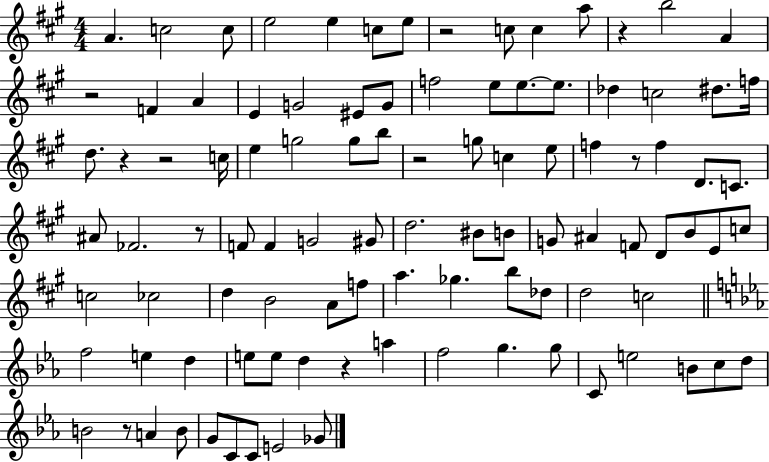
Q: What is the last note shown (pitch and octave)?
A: Gb4